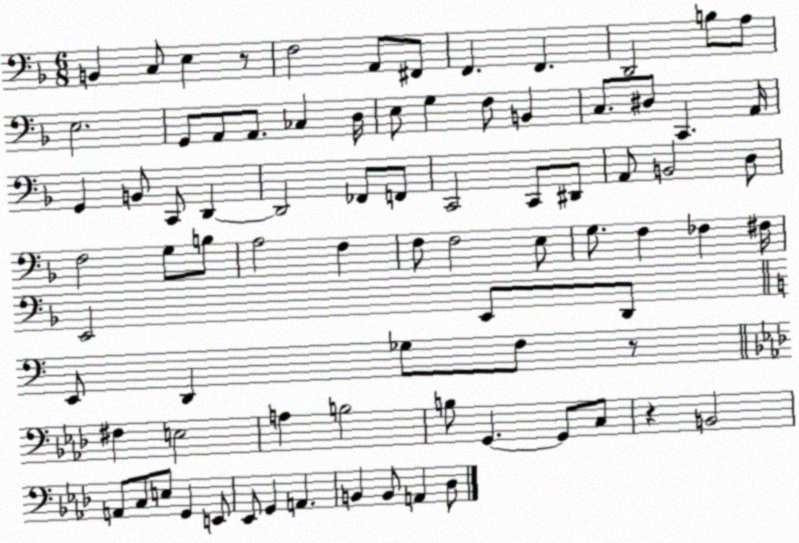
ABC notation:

X:1
T:
M:6/8
L:1/8
K:F clef=bass
=B,,2 C, E,2 z | F,4 A,, ^F,, | F,,3 F,,3 | D,,4 =B, A, |
E,6 | G,, A,, A,,3/2 _C,2 D,/2 | E, G,2 F, =B,,2 | C,3/2 ^D, C,,3 A,,/2 |
G,,2 =B,, C,, D,,2- | D,,4 _F,, =F,, | C,,4 C,, ^D,, | A,, =B,,4 D, |
F,4 G, =B, | A,4 F,2 | F, F,4 E, | G,3/2 F,2 _F,2 ^F,/2 |
E,,4 E,, D,, ||
K:C clef=bass
E,, D,,2 _G, F, z ||
K:Fm clef=bass
^F,2 =E,4 | =A,2 =B,4 | =B, G,,3- G,, C, | z2 =B,,4 |
=A,, C, =E, G,,2 =E,, | E,, G,,2 =A,,3 | =B,,2 =B,, =A,,2 D, |]